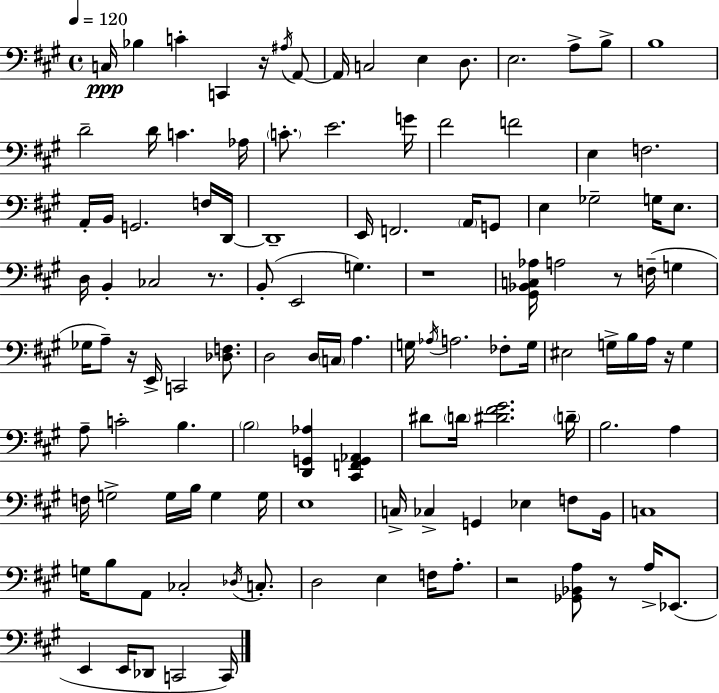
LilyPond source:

{
  \clef bass
  \time 4/4
  \defaultTimeSignature
  \key a \major
  \tempo 4 = 120
  c16\ppp bes4 c'4-. c,4 r16 \acciaccatura { ais16 } a,8~ | a,16 c2 e4 d8. | e2. a8-> b8-> | b1 | \break d'2-- d'16 c'4. aes16 | \parenthesize c'8.-. e'2. g'16 | fis'2 f'2 | e4 f2. | \break a,16-. b,16 g,2. f16 d,16~ | d,1-- | e,16 f,2. \parenthesize a,16 g,8 | e4 ges2-- g16 e8. | \break d16 b,4-. ces2 r8. | b,8-.( e,2 g4.) | r1 | <gis, bes, c aes>16 a2 r8 f16--( g4 | \break ges16 a8--) r16 e,16-> c,2 <des f>8. | d2 d16 \parenthesize c16 a4. | g16 \acciaccatura { aes16 } a2. fes8-. g16 | eis2 g16-> b16 a16 r16 g4 | \break a8-- c'2-. b4. | \parenthesize b2 <d, g, aes>4 <cis, f, g, aes,>4 | dis'8 \parenthesize d'16 <dis' fis' gis'>2. \parenthesize d'16-- | b2. a4 | \break f16 g2-> g16 b16 g4 g16 | e1 | c16-> ces4-> g,4 ees4 f8 b,16 | c1 | \break g16 b8 a,8 ces2-. \acciaccatura { des16 } c8.-. | d2 e4 f16 a8.-. | r2 <ges, bes, a>8 r8 a16-> ees,8.( | e,4 e,16 des,8 c,2 c,16) | \break \bar "|."
}